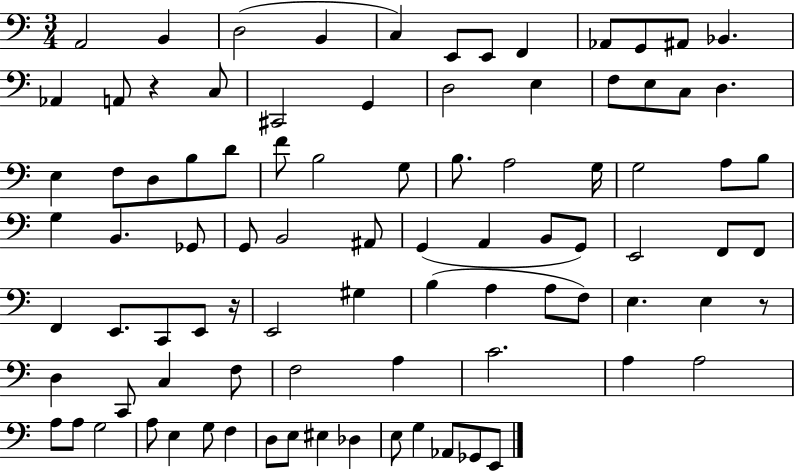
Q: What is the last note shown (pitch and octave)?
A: E2